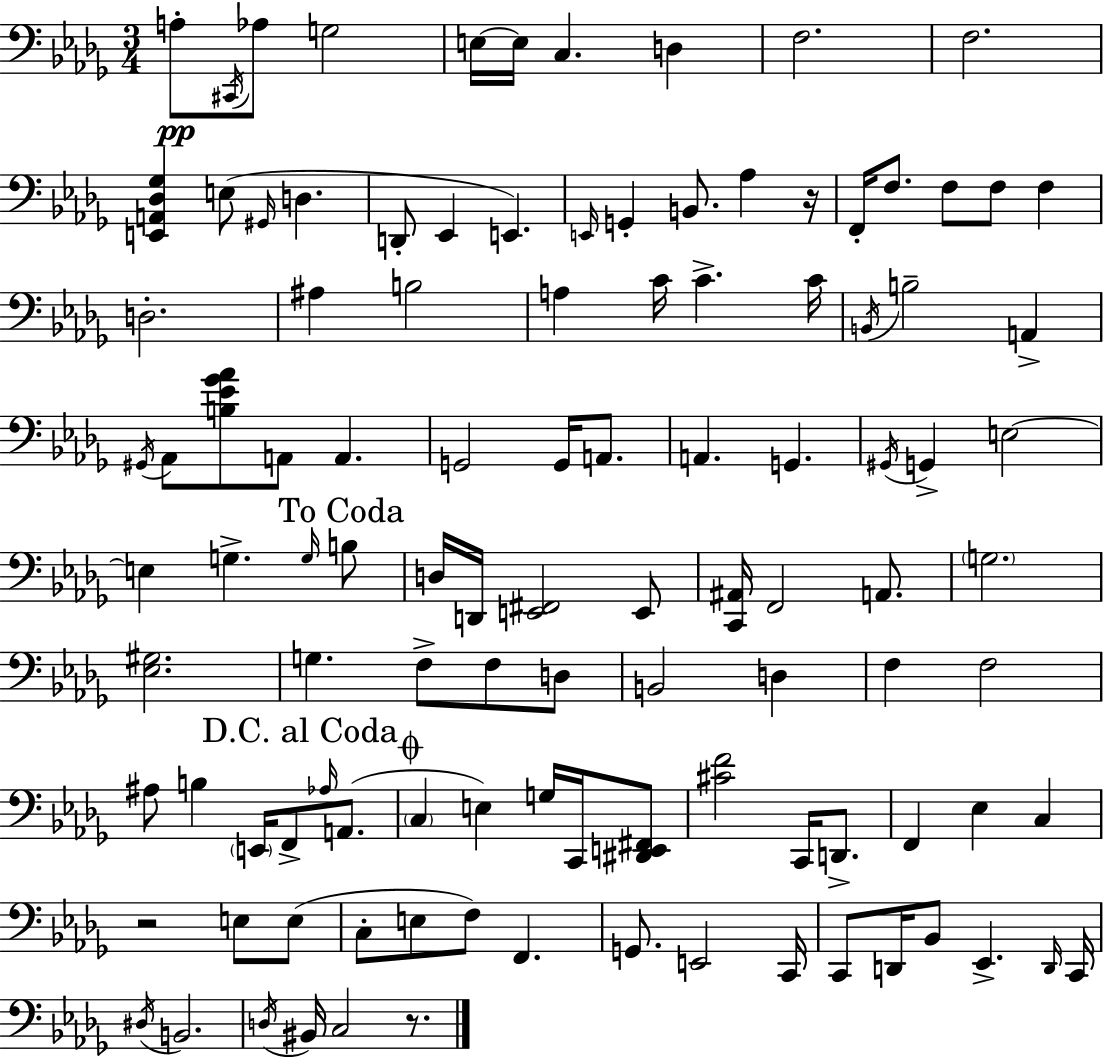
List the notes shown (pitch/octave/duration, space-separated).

A3/e {C#2/s} Ab3/e G3/h E3/s E3/s C3/q. D3/q F3/h. F3/h. [E2,A2,Db3,Gb3]/q E3/e {G#2/s} D3/q. D2/e Eb2/q E2/q. {E2/s} G2/q B2/e. Ab3/q R/s F2/s F3/e. F3/e F3/e F3/q D3/h. A#3/q B3/h A3/q C4/s C4/q. C4/s {B2/s} B3/h A2/q {G#2/s} Ab2/e [B3,Eb4,Gb4,Ab4]/e A2/e A2/q. G2/h G2/s A2/e. A2/q. G2/q. {G#2/s} G2/q E3/h E3/q G3/q. {G3/s} B3/e D3/s D2/s [E2,F#2]/h E2/e [C2,A#2]/s F2/h A2/e. G3/h. [Eb3,G#3]/h. G3/q. F3/e F3/e D3/e B2/h D3/q F3/q F3/h A#3/e B3/q E2/s F2/e {Ab3/s} A2/e. C3/q E3/q G3/s C2/s [D#2,E2,F#2]/e [C#4,F4]/h C2/s D2/e. F2/q Eb3/q C3/q R/h E3/e E3/e C3/e E3/e F3/e F2/q. G2/e. E2/h C2/s C2/e D2/s Bb2/e Eb2/q. {D2/s} C2/s {D#3/s} B2/h. {D3/s} B#2/s C3/h R/e.